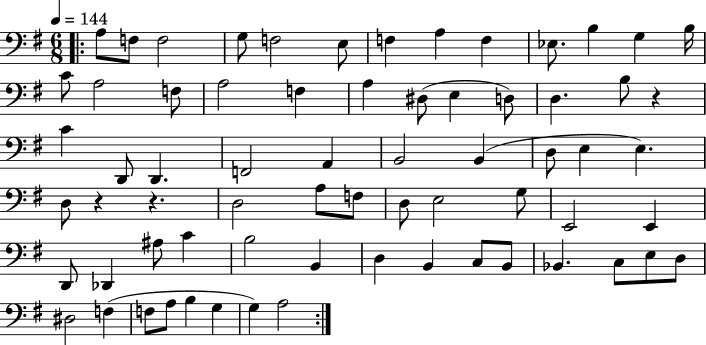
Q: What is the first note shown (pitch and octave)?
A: A3